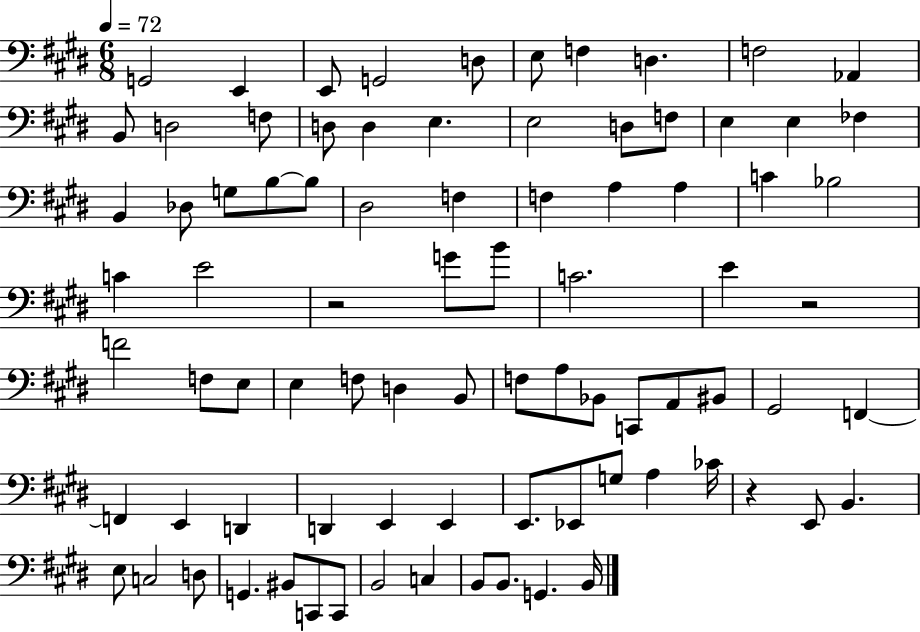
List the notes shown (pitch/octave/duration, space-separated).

G2/h E2/q E2/e G2/h D3/e E3/e F3/q D3/q. F3/h Ab2/q B2/e D3/h F3/e D3/e D3/q E3/q. E3/h D3/e F3/e E3/q E3/q Fb3/q B2/q Db3/e G3/e B3/e B3/e D#3/h F3/q F3/q A3/q A3/q C4/q Bb3/h C4/q E4/h R/h G4/e B4/e C4/h. E4/q R/h F4/h F3/e E3/e E3/q F3/e D3/q B2/e F3/e A3/e Bb2/e C2/e A2/e B#2/e G#2/h F2/q F2/q E2/q D2/q D2/q E2/q E2/q E2/e. Eb2/e G3/e A3/q Cb4/s R/q E2/e B2/q. E3/e C3/h D3/e G2/q. B#2/e C2/e C2/e B2/h C3/q B2/e B2/e. G2/q. B2/s